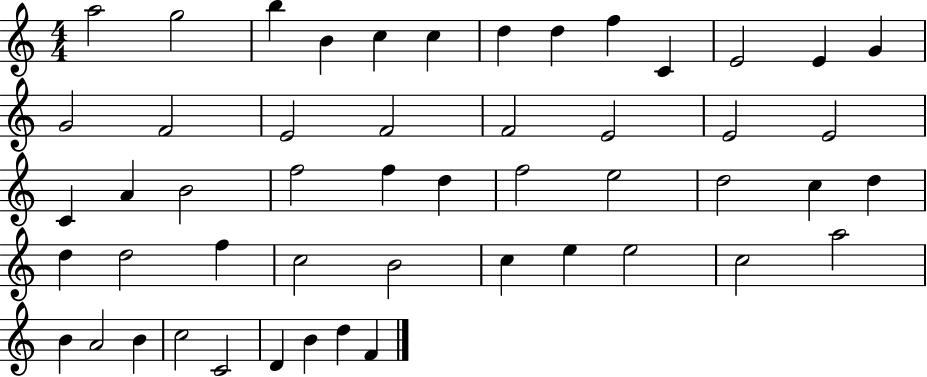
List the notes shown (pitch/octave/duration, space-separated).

A5/h G5/h B5/q B4/q C5/q C5/q D5/q D5/q F5/q C4/q E4/h E4/q G4/q G4/h F4/h E4/h F4/h F4/h E4/h E4/h E4/h C4/q A4/q B4/h F5/h F5/q D5/q F5/h E5/h D5/h C5/q D5/q D5/q D5/h F5/q C5/h B4/h C5/q E5/q E5/h C5/h A5/h B4/q A4/h B4/q C5/h C4/h D4/q B4/q D5/q F4/q